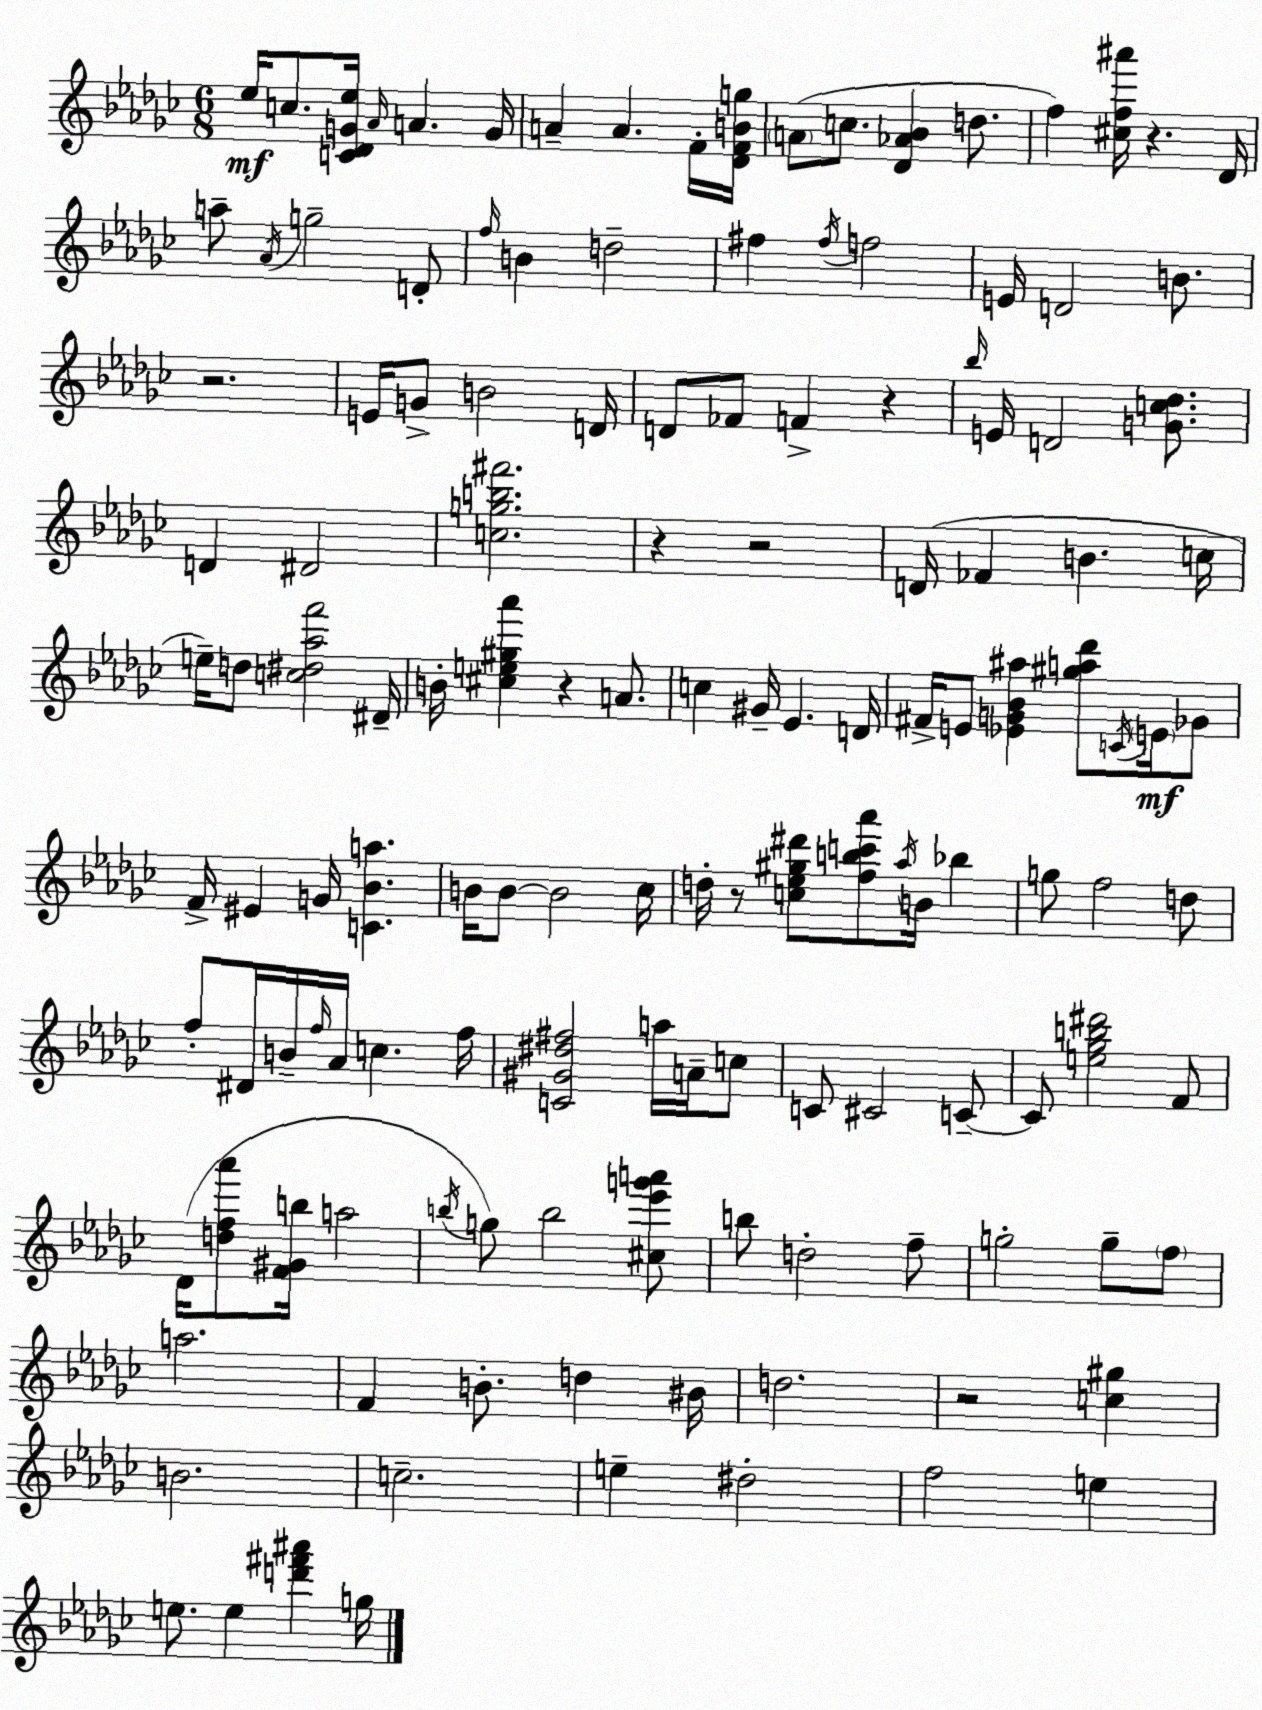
X:1
T:
M:6/8
L:1/8
K:Ebm
!mf!e/2 =c3/2 [=CD=Ge]/2 {A/2} =A3 =G/2 | !tenuto!=A2 =A3 .F/2 [DF=B=g]/2 | (=A =c3/2 [D_AB]2 =d3/2 | f2) [^cf^a']/2 z3 D/2 |
!tenuto!=a {/_A/2} !tenuto!=g4 .=D | {f/2} =B2 !tenuto!=d4 | ^f2 {/^f/2} =f4 | =E/2 =D4 =B3/2 |
z6 | =E/2 !accent!=G =B4 =D/2 | =D _F !accent!=F2 z2 | {b/2} =E/2 =D4 [=G=c_d]3/2 |
=D2 ^D4 | [=c=g=b^f']6 | z2 z4 | (=D/2 _F2 =B3 =c/2 |
!tenuto!=e/2) =d [=c^daf']4 !tenuto!^D/2 | .=B/2 [^c=e^ga']2 z2 =A3/2 | =c2 !tenuto!^G/2 E3 =D/2 | !accent!^F/2 =E [_E=GB^a]2 [^g=ad'] {/=C/2} !mf!=E/2 _G |
!accent!F/2 ^E2 =G/2 [=CB=a]3 | =B/2 =B- =B4 c/2 | .=d/2 z [=ce^g^d'] [f=b=c'a'] {/a/2} =B/2 _b2 | =g f4 =d |
.f ^D/2 !tenuto!=B/2 {f/2} A/2 =c3 f/2 | [=C^G^d^f]4 =a/2 !tenuto!=A/2 =c | =C ^C4 !tenuto!=C- | =C [=eg=b^d']4 F |
(D/2 [=dfa'] [F^G=b]/2 =a4 | {/=b/2} =g) =b4 [^ce'=g'=a'] | =b .=d4 !tenuto!f | .=g4 !tenuto!=g f |
=a6 | F2 .=B3/2 =d2 ^B/2 | =d6 | z4 [=c^g]2 |
=B6 | !tenuto!=c6 | !tenuto!=e2 .^d4 | f4 =e2 |
=e3/2 =e2 [=d'^f'^a']2 =g/2 |]